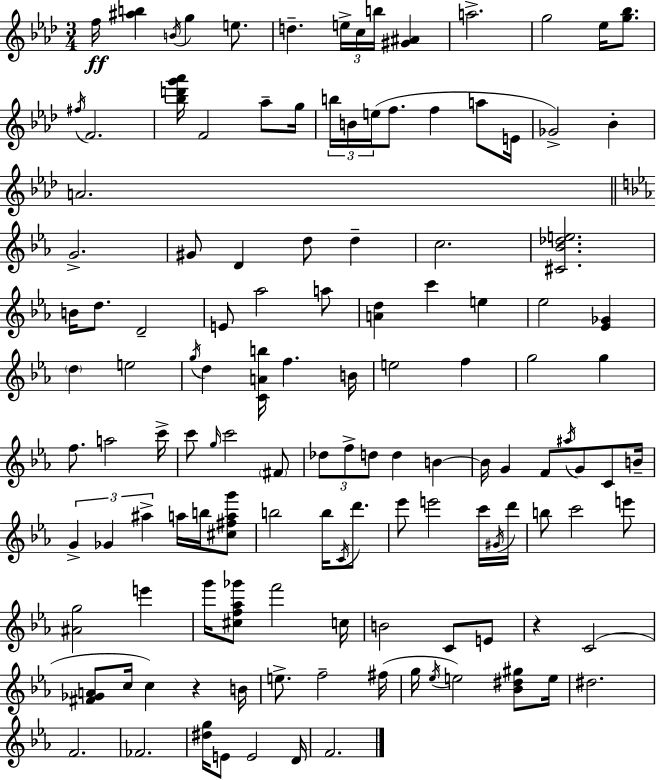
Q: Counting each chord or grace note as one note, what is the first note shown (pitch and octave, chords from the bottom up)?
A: F5